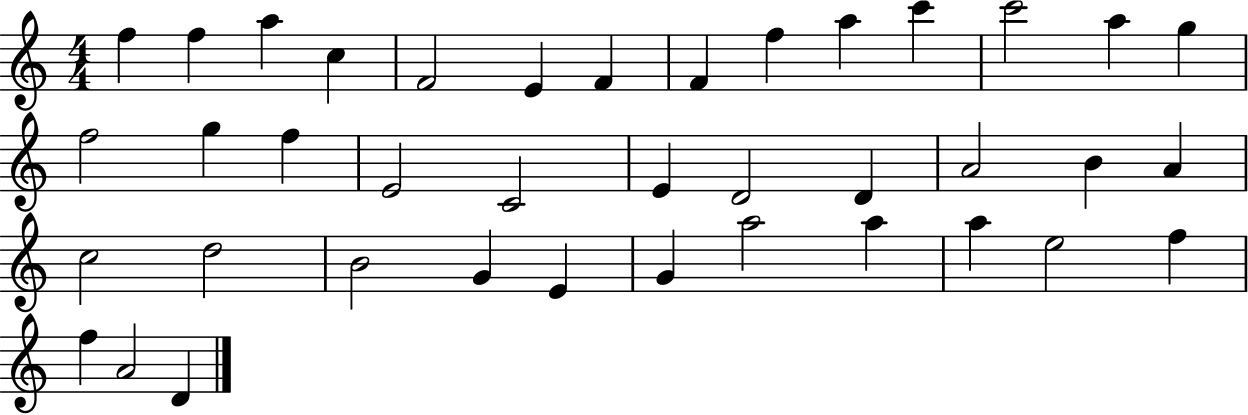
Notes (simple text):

F5/q F5/q A5/q C5/q F4/h E4/q F4/q F4/q F5/q A5/q C6/q C6/h A5/q G5/q F5/h G5/q F5/q E4/h C4/h E4/q D4/h D4/q A4/h B4/q A4/q C5/h D5/h B4/h G4/q E4/q G4/q A5/h A5/q A5/q E5/h F5/q F5/q A4/h D4/q